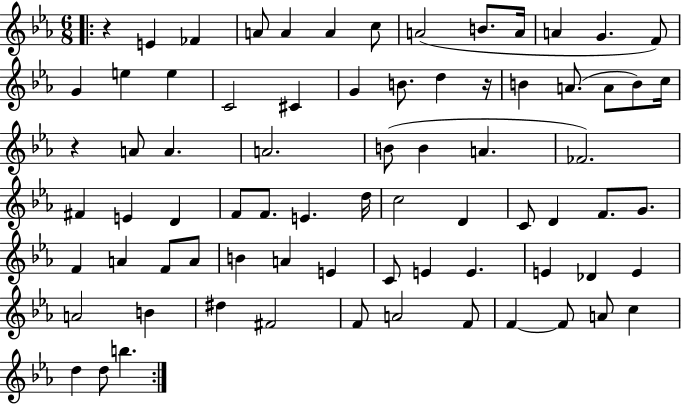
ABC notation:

X:1
T:
M:6/8
L:1/8
K:Eb
|: z2 =E2 _F2 | =A =A2 =A2 c | (=A4 =B3/2 =A/2 | =A2 G3 F) |
G2 =e2 =e2 | C4 ^C2 | G2 =B3/2 d2 z/2 | =B2 (=A3/2 =A =B) c/2 |
z2 =A =A3 | =A6 | (=B =B2 =A3 | _F6) |
^F2 =E2 D2 | F F3/2 =E3 d/2 | c4 D2 | C D2 F3/2 G3/2 |
F2 =A2 F =A | =B2 =A2 =E2 | C =E2 =E3 | =E2 _D2 =E2 |
=A4 =B2 | ^d2 ^F4 | F =A4 F | F2- F =A c2 |
d2 d =b3 :|